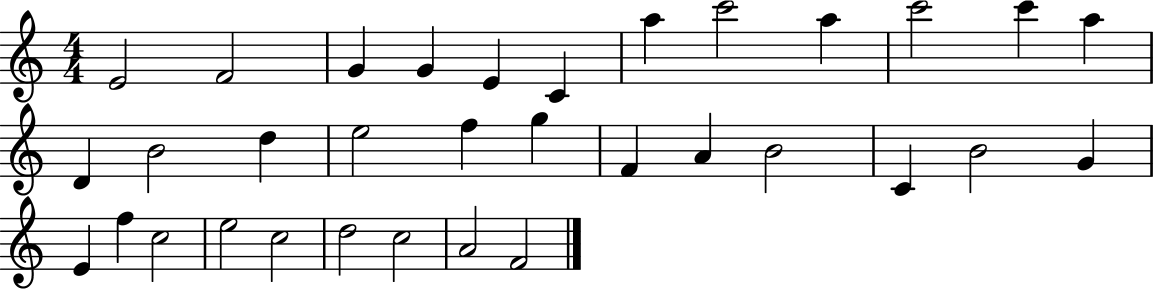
E4/h F4/h G4/q G4/q E4/q C4/q A5/q C6/h A5/q C6/h C6/q A5/q D4/q B4/h D5/q E5/h F5/q G5/q F4/q A4/q B4/h C4/q B4/h G4/q E4/q F5/q C5/h E5/h C5/h D5/h C5/h A4/h F4/h